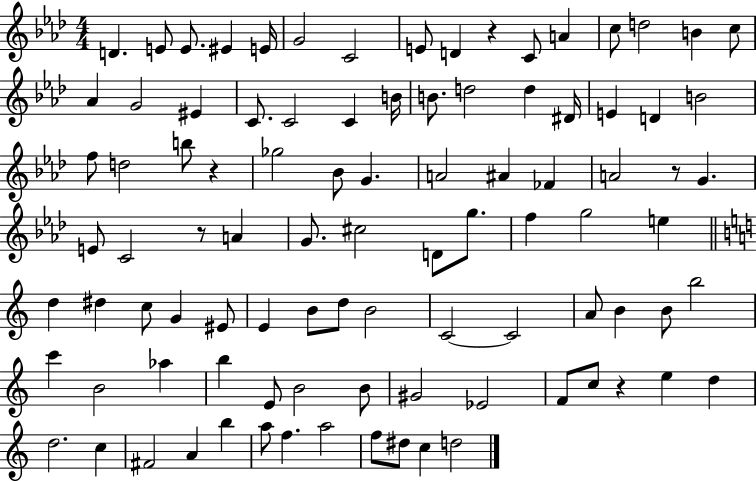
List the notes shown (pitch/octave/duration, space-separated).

D4/q. E4/e E4/e. E#4/q E4/s G4/h C4/h E4/e D4/q R/q C4/e A4/q C5/e D5/h B4/q C5/e Ab4/q G4/h E#4/q C4/e. C4/h C4/q B4/s B4/e. D5/h D5/q D#4/s E4/q D4/q B4/h F5/e D5/h B5/e R/q Gb5/h Bb4/e G4/q. A4/h A#4/q Fb4/q A4/h R/e G4/q. E4/e C4/h R/e A4/q G4/e. C#5/h D4/e G5/e. F5/q G5/h E5/q D5/q D#5/q C5/e G4/q E#4/e E4/q B4/e D5/e B4/h C4/h C4/h A4/e B4/q B4/e B5/h C6/q B4/h Ab5/q B5/q E4/e B4/h B4/e G#4/h Eb4/h F4/e C5/e R/q E5/q D5/q D5/h. C5/q F#4/h A4/q B5/q A5/e F5/q. A5/h F5/e D#5/e C5/q D5/h